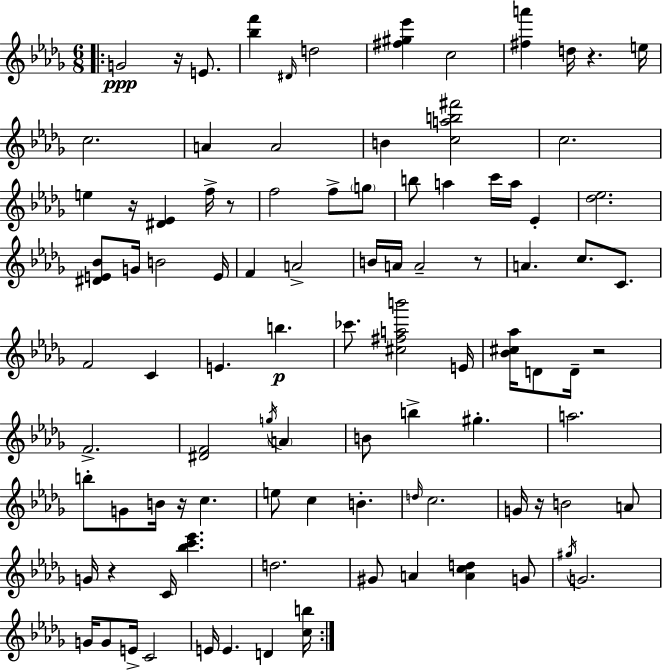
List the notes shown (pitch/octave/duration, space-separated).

G4/h R/s E4/e. [Bb5,F6]/q {D#4/s} D5/h [F#5,G#5,Eb6]/q C5/h [F#5,A6]/q D5/s R/q. E5/s C5/h. A4/q A4/h B4/q [C5,A5,B5,F#6]/h C5/h. E5/q R/s [D#4,Eb4]/q F5/s R/e F5/h F5/e G5/e B5/e A5/q C6/s A5/s Eb4/q [Db5,Eb5]/h. [D#4,E4,Bb4]/e G4/s B4/h E4/s F4/q A4/h B4/s A4/s A4/h R/e A4/q. C5/e. C4/e. F4/h C4/q E4/q. B5/q. Cb6/e. [C#5,F#5,A5,B6]/h E4/s [Bb4,C#5,Ab5]/s D4/e D4/s R/h F4/h. [D#4,F4]/h {G5/s} A4/q B4/e B5/q G#5/q. A5/h. B5/e G4/e B4/s R/s C5/q. E5/e C5/q B4/q. {D5/s} C5/h. G4/s R/s B4/h A4/e G4/s R/q C4/s [Bb5,C6,Eb6]/q. D5/h. G#4/e A4/q [A4,C5,D5]/q G4/e {G#5/s} G4/h. G4/s G4/e E4/s C4/h E4/s E4/q. D4/q [C5,B5]/s